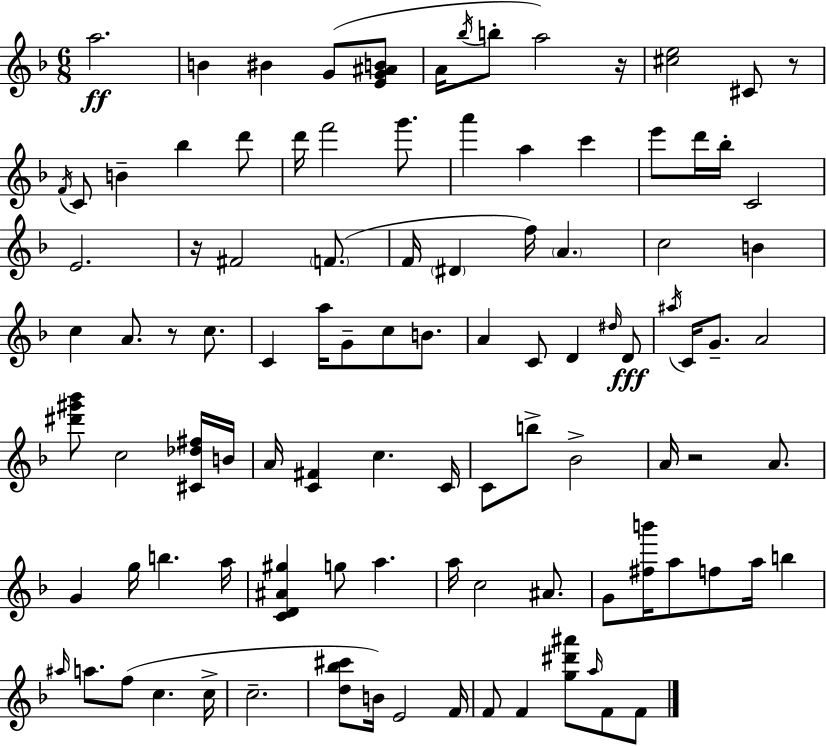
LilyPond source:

{
  \clef treble
  \numericTimeSignature
  \time 6/8
  \key d \minor
  a''2.\ff | b'4 bis'4 g'8( <e' g' ais' b'>8 | a'16 \acciaccatura { bes''16 } b''8-. a''2) r16 | <cis'' e''>2 cis'8 r8 | \break \acciaccatura { f'16 } c'8 b'4-- bes''4 d'''8 | d'''16 f'''2 g'''8. | a'''4 a''4 c'''4 | e'''8 d'''16 bes''16-. c'2 | \break e'2. | r16 fis'2 \parenthesize f'8.( | f'16 \parenthesize dis'4 f''16) \parenthesize a'4. | c''2 b'4 | \break c''4 a'8. r8 c''8. | c'4 a''16 g'8-- c''8 b'8. | a'4 c'8 d'4 \grace { dis''16 } d'8\fff | \acciaccatura { ais''16 } c'16 g'8.-- a'2 | \break <dis''' gis''' bes'''>8 c''2 <cis' des'' fis''>16 b'16 | a'16 <c' fis'>4 c''4. c'16 | c'8 b''8-> bes'2-> | a'16 r2 a'8. | \break g'4 g''16 b''4. a''16 | <c' d' ais' gis''>4 g''8 a''4. | a''16 c''2 ais'8. | g'8 <fis'' b'''>16 a''8 f''8 a''16 b''4 | \break \grace { ais''16 } a''8. f''8( c''4. c''16-> | c''2.-- | <d'' bes'' cis'''>8 b'16) e'2 f'16 | f'8 f'4 <g'' dis''' ais'''>8 \grace { a''16 } f'8 f'8 | \break \bar "|."
}